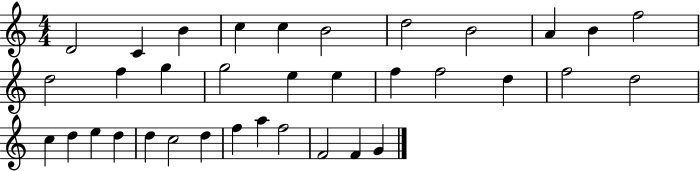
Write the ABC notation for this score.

X:1
T:
M:4/4
L:1/8
K:C
D4 C2 B2 | c2 c2 B4 | d4 B4 | A2 B2 f4 |
d4 f2 g2 | g4 e2 e2 | f2 f4 d2 | f4 d4 |
c2 d2 e2 d2 | d2 c4 d2 | f2 a2 f4 | F4 F2 G2 |]